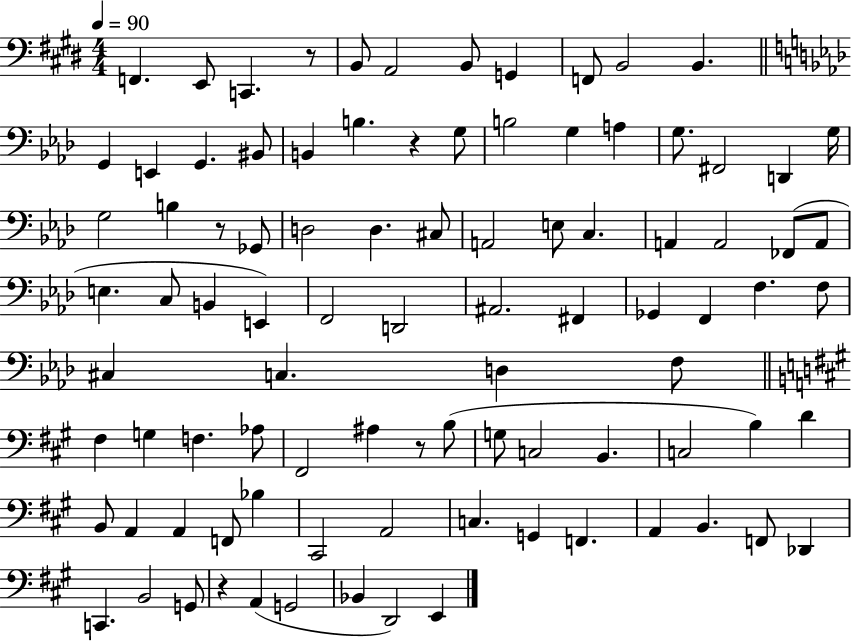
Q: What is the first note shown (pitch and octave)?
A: F2